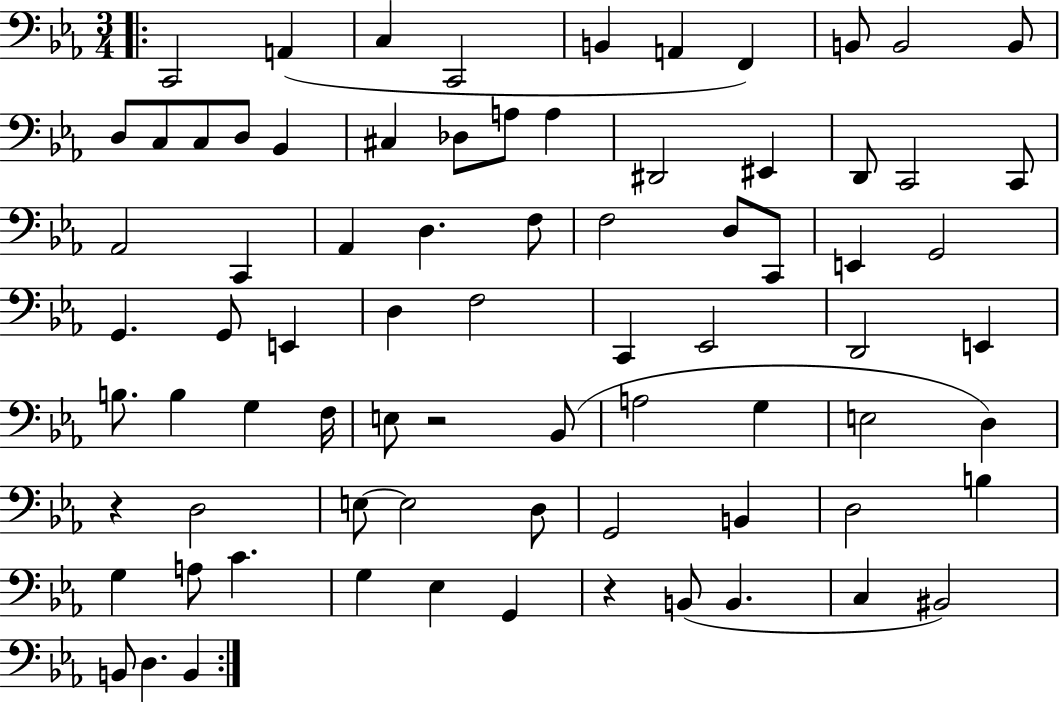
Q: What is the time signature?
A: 3/4